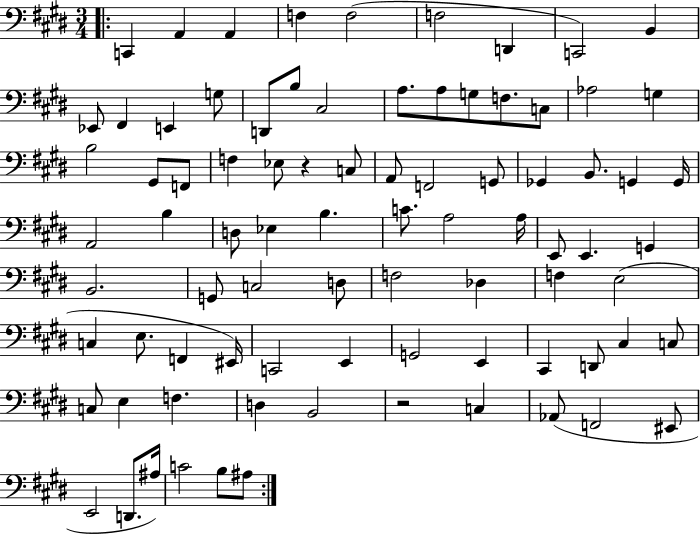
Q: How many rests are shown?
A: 2